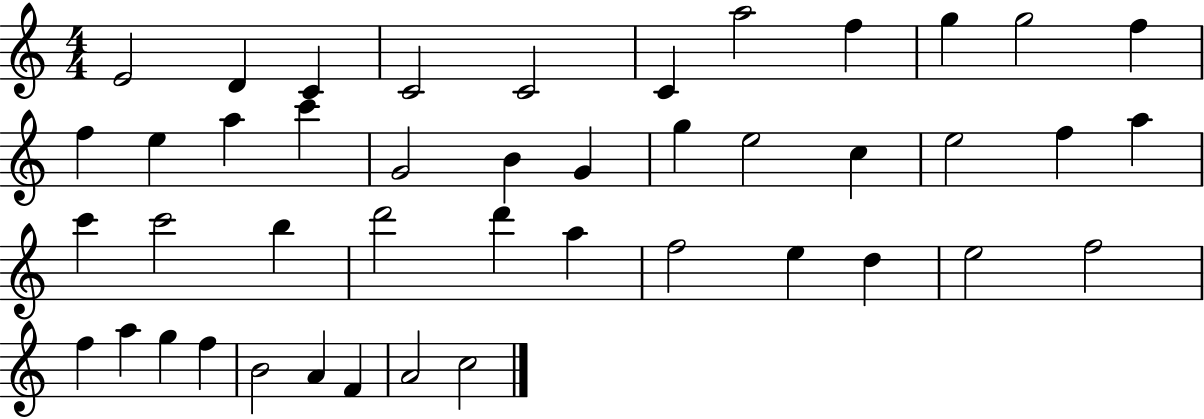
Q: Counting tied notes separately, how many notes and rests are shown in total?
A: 44